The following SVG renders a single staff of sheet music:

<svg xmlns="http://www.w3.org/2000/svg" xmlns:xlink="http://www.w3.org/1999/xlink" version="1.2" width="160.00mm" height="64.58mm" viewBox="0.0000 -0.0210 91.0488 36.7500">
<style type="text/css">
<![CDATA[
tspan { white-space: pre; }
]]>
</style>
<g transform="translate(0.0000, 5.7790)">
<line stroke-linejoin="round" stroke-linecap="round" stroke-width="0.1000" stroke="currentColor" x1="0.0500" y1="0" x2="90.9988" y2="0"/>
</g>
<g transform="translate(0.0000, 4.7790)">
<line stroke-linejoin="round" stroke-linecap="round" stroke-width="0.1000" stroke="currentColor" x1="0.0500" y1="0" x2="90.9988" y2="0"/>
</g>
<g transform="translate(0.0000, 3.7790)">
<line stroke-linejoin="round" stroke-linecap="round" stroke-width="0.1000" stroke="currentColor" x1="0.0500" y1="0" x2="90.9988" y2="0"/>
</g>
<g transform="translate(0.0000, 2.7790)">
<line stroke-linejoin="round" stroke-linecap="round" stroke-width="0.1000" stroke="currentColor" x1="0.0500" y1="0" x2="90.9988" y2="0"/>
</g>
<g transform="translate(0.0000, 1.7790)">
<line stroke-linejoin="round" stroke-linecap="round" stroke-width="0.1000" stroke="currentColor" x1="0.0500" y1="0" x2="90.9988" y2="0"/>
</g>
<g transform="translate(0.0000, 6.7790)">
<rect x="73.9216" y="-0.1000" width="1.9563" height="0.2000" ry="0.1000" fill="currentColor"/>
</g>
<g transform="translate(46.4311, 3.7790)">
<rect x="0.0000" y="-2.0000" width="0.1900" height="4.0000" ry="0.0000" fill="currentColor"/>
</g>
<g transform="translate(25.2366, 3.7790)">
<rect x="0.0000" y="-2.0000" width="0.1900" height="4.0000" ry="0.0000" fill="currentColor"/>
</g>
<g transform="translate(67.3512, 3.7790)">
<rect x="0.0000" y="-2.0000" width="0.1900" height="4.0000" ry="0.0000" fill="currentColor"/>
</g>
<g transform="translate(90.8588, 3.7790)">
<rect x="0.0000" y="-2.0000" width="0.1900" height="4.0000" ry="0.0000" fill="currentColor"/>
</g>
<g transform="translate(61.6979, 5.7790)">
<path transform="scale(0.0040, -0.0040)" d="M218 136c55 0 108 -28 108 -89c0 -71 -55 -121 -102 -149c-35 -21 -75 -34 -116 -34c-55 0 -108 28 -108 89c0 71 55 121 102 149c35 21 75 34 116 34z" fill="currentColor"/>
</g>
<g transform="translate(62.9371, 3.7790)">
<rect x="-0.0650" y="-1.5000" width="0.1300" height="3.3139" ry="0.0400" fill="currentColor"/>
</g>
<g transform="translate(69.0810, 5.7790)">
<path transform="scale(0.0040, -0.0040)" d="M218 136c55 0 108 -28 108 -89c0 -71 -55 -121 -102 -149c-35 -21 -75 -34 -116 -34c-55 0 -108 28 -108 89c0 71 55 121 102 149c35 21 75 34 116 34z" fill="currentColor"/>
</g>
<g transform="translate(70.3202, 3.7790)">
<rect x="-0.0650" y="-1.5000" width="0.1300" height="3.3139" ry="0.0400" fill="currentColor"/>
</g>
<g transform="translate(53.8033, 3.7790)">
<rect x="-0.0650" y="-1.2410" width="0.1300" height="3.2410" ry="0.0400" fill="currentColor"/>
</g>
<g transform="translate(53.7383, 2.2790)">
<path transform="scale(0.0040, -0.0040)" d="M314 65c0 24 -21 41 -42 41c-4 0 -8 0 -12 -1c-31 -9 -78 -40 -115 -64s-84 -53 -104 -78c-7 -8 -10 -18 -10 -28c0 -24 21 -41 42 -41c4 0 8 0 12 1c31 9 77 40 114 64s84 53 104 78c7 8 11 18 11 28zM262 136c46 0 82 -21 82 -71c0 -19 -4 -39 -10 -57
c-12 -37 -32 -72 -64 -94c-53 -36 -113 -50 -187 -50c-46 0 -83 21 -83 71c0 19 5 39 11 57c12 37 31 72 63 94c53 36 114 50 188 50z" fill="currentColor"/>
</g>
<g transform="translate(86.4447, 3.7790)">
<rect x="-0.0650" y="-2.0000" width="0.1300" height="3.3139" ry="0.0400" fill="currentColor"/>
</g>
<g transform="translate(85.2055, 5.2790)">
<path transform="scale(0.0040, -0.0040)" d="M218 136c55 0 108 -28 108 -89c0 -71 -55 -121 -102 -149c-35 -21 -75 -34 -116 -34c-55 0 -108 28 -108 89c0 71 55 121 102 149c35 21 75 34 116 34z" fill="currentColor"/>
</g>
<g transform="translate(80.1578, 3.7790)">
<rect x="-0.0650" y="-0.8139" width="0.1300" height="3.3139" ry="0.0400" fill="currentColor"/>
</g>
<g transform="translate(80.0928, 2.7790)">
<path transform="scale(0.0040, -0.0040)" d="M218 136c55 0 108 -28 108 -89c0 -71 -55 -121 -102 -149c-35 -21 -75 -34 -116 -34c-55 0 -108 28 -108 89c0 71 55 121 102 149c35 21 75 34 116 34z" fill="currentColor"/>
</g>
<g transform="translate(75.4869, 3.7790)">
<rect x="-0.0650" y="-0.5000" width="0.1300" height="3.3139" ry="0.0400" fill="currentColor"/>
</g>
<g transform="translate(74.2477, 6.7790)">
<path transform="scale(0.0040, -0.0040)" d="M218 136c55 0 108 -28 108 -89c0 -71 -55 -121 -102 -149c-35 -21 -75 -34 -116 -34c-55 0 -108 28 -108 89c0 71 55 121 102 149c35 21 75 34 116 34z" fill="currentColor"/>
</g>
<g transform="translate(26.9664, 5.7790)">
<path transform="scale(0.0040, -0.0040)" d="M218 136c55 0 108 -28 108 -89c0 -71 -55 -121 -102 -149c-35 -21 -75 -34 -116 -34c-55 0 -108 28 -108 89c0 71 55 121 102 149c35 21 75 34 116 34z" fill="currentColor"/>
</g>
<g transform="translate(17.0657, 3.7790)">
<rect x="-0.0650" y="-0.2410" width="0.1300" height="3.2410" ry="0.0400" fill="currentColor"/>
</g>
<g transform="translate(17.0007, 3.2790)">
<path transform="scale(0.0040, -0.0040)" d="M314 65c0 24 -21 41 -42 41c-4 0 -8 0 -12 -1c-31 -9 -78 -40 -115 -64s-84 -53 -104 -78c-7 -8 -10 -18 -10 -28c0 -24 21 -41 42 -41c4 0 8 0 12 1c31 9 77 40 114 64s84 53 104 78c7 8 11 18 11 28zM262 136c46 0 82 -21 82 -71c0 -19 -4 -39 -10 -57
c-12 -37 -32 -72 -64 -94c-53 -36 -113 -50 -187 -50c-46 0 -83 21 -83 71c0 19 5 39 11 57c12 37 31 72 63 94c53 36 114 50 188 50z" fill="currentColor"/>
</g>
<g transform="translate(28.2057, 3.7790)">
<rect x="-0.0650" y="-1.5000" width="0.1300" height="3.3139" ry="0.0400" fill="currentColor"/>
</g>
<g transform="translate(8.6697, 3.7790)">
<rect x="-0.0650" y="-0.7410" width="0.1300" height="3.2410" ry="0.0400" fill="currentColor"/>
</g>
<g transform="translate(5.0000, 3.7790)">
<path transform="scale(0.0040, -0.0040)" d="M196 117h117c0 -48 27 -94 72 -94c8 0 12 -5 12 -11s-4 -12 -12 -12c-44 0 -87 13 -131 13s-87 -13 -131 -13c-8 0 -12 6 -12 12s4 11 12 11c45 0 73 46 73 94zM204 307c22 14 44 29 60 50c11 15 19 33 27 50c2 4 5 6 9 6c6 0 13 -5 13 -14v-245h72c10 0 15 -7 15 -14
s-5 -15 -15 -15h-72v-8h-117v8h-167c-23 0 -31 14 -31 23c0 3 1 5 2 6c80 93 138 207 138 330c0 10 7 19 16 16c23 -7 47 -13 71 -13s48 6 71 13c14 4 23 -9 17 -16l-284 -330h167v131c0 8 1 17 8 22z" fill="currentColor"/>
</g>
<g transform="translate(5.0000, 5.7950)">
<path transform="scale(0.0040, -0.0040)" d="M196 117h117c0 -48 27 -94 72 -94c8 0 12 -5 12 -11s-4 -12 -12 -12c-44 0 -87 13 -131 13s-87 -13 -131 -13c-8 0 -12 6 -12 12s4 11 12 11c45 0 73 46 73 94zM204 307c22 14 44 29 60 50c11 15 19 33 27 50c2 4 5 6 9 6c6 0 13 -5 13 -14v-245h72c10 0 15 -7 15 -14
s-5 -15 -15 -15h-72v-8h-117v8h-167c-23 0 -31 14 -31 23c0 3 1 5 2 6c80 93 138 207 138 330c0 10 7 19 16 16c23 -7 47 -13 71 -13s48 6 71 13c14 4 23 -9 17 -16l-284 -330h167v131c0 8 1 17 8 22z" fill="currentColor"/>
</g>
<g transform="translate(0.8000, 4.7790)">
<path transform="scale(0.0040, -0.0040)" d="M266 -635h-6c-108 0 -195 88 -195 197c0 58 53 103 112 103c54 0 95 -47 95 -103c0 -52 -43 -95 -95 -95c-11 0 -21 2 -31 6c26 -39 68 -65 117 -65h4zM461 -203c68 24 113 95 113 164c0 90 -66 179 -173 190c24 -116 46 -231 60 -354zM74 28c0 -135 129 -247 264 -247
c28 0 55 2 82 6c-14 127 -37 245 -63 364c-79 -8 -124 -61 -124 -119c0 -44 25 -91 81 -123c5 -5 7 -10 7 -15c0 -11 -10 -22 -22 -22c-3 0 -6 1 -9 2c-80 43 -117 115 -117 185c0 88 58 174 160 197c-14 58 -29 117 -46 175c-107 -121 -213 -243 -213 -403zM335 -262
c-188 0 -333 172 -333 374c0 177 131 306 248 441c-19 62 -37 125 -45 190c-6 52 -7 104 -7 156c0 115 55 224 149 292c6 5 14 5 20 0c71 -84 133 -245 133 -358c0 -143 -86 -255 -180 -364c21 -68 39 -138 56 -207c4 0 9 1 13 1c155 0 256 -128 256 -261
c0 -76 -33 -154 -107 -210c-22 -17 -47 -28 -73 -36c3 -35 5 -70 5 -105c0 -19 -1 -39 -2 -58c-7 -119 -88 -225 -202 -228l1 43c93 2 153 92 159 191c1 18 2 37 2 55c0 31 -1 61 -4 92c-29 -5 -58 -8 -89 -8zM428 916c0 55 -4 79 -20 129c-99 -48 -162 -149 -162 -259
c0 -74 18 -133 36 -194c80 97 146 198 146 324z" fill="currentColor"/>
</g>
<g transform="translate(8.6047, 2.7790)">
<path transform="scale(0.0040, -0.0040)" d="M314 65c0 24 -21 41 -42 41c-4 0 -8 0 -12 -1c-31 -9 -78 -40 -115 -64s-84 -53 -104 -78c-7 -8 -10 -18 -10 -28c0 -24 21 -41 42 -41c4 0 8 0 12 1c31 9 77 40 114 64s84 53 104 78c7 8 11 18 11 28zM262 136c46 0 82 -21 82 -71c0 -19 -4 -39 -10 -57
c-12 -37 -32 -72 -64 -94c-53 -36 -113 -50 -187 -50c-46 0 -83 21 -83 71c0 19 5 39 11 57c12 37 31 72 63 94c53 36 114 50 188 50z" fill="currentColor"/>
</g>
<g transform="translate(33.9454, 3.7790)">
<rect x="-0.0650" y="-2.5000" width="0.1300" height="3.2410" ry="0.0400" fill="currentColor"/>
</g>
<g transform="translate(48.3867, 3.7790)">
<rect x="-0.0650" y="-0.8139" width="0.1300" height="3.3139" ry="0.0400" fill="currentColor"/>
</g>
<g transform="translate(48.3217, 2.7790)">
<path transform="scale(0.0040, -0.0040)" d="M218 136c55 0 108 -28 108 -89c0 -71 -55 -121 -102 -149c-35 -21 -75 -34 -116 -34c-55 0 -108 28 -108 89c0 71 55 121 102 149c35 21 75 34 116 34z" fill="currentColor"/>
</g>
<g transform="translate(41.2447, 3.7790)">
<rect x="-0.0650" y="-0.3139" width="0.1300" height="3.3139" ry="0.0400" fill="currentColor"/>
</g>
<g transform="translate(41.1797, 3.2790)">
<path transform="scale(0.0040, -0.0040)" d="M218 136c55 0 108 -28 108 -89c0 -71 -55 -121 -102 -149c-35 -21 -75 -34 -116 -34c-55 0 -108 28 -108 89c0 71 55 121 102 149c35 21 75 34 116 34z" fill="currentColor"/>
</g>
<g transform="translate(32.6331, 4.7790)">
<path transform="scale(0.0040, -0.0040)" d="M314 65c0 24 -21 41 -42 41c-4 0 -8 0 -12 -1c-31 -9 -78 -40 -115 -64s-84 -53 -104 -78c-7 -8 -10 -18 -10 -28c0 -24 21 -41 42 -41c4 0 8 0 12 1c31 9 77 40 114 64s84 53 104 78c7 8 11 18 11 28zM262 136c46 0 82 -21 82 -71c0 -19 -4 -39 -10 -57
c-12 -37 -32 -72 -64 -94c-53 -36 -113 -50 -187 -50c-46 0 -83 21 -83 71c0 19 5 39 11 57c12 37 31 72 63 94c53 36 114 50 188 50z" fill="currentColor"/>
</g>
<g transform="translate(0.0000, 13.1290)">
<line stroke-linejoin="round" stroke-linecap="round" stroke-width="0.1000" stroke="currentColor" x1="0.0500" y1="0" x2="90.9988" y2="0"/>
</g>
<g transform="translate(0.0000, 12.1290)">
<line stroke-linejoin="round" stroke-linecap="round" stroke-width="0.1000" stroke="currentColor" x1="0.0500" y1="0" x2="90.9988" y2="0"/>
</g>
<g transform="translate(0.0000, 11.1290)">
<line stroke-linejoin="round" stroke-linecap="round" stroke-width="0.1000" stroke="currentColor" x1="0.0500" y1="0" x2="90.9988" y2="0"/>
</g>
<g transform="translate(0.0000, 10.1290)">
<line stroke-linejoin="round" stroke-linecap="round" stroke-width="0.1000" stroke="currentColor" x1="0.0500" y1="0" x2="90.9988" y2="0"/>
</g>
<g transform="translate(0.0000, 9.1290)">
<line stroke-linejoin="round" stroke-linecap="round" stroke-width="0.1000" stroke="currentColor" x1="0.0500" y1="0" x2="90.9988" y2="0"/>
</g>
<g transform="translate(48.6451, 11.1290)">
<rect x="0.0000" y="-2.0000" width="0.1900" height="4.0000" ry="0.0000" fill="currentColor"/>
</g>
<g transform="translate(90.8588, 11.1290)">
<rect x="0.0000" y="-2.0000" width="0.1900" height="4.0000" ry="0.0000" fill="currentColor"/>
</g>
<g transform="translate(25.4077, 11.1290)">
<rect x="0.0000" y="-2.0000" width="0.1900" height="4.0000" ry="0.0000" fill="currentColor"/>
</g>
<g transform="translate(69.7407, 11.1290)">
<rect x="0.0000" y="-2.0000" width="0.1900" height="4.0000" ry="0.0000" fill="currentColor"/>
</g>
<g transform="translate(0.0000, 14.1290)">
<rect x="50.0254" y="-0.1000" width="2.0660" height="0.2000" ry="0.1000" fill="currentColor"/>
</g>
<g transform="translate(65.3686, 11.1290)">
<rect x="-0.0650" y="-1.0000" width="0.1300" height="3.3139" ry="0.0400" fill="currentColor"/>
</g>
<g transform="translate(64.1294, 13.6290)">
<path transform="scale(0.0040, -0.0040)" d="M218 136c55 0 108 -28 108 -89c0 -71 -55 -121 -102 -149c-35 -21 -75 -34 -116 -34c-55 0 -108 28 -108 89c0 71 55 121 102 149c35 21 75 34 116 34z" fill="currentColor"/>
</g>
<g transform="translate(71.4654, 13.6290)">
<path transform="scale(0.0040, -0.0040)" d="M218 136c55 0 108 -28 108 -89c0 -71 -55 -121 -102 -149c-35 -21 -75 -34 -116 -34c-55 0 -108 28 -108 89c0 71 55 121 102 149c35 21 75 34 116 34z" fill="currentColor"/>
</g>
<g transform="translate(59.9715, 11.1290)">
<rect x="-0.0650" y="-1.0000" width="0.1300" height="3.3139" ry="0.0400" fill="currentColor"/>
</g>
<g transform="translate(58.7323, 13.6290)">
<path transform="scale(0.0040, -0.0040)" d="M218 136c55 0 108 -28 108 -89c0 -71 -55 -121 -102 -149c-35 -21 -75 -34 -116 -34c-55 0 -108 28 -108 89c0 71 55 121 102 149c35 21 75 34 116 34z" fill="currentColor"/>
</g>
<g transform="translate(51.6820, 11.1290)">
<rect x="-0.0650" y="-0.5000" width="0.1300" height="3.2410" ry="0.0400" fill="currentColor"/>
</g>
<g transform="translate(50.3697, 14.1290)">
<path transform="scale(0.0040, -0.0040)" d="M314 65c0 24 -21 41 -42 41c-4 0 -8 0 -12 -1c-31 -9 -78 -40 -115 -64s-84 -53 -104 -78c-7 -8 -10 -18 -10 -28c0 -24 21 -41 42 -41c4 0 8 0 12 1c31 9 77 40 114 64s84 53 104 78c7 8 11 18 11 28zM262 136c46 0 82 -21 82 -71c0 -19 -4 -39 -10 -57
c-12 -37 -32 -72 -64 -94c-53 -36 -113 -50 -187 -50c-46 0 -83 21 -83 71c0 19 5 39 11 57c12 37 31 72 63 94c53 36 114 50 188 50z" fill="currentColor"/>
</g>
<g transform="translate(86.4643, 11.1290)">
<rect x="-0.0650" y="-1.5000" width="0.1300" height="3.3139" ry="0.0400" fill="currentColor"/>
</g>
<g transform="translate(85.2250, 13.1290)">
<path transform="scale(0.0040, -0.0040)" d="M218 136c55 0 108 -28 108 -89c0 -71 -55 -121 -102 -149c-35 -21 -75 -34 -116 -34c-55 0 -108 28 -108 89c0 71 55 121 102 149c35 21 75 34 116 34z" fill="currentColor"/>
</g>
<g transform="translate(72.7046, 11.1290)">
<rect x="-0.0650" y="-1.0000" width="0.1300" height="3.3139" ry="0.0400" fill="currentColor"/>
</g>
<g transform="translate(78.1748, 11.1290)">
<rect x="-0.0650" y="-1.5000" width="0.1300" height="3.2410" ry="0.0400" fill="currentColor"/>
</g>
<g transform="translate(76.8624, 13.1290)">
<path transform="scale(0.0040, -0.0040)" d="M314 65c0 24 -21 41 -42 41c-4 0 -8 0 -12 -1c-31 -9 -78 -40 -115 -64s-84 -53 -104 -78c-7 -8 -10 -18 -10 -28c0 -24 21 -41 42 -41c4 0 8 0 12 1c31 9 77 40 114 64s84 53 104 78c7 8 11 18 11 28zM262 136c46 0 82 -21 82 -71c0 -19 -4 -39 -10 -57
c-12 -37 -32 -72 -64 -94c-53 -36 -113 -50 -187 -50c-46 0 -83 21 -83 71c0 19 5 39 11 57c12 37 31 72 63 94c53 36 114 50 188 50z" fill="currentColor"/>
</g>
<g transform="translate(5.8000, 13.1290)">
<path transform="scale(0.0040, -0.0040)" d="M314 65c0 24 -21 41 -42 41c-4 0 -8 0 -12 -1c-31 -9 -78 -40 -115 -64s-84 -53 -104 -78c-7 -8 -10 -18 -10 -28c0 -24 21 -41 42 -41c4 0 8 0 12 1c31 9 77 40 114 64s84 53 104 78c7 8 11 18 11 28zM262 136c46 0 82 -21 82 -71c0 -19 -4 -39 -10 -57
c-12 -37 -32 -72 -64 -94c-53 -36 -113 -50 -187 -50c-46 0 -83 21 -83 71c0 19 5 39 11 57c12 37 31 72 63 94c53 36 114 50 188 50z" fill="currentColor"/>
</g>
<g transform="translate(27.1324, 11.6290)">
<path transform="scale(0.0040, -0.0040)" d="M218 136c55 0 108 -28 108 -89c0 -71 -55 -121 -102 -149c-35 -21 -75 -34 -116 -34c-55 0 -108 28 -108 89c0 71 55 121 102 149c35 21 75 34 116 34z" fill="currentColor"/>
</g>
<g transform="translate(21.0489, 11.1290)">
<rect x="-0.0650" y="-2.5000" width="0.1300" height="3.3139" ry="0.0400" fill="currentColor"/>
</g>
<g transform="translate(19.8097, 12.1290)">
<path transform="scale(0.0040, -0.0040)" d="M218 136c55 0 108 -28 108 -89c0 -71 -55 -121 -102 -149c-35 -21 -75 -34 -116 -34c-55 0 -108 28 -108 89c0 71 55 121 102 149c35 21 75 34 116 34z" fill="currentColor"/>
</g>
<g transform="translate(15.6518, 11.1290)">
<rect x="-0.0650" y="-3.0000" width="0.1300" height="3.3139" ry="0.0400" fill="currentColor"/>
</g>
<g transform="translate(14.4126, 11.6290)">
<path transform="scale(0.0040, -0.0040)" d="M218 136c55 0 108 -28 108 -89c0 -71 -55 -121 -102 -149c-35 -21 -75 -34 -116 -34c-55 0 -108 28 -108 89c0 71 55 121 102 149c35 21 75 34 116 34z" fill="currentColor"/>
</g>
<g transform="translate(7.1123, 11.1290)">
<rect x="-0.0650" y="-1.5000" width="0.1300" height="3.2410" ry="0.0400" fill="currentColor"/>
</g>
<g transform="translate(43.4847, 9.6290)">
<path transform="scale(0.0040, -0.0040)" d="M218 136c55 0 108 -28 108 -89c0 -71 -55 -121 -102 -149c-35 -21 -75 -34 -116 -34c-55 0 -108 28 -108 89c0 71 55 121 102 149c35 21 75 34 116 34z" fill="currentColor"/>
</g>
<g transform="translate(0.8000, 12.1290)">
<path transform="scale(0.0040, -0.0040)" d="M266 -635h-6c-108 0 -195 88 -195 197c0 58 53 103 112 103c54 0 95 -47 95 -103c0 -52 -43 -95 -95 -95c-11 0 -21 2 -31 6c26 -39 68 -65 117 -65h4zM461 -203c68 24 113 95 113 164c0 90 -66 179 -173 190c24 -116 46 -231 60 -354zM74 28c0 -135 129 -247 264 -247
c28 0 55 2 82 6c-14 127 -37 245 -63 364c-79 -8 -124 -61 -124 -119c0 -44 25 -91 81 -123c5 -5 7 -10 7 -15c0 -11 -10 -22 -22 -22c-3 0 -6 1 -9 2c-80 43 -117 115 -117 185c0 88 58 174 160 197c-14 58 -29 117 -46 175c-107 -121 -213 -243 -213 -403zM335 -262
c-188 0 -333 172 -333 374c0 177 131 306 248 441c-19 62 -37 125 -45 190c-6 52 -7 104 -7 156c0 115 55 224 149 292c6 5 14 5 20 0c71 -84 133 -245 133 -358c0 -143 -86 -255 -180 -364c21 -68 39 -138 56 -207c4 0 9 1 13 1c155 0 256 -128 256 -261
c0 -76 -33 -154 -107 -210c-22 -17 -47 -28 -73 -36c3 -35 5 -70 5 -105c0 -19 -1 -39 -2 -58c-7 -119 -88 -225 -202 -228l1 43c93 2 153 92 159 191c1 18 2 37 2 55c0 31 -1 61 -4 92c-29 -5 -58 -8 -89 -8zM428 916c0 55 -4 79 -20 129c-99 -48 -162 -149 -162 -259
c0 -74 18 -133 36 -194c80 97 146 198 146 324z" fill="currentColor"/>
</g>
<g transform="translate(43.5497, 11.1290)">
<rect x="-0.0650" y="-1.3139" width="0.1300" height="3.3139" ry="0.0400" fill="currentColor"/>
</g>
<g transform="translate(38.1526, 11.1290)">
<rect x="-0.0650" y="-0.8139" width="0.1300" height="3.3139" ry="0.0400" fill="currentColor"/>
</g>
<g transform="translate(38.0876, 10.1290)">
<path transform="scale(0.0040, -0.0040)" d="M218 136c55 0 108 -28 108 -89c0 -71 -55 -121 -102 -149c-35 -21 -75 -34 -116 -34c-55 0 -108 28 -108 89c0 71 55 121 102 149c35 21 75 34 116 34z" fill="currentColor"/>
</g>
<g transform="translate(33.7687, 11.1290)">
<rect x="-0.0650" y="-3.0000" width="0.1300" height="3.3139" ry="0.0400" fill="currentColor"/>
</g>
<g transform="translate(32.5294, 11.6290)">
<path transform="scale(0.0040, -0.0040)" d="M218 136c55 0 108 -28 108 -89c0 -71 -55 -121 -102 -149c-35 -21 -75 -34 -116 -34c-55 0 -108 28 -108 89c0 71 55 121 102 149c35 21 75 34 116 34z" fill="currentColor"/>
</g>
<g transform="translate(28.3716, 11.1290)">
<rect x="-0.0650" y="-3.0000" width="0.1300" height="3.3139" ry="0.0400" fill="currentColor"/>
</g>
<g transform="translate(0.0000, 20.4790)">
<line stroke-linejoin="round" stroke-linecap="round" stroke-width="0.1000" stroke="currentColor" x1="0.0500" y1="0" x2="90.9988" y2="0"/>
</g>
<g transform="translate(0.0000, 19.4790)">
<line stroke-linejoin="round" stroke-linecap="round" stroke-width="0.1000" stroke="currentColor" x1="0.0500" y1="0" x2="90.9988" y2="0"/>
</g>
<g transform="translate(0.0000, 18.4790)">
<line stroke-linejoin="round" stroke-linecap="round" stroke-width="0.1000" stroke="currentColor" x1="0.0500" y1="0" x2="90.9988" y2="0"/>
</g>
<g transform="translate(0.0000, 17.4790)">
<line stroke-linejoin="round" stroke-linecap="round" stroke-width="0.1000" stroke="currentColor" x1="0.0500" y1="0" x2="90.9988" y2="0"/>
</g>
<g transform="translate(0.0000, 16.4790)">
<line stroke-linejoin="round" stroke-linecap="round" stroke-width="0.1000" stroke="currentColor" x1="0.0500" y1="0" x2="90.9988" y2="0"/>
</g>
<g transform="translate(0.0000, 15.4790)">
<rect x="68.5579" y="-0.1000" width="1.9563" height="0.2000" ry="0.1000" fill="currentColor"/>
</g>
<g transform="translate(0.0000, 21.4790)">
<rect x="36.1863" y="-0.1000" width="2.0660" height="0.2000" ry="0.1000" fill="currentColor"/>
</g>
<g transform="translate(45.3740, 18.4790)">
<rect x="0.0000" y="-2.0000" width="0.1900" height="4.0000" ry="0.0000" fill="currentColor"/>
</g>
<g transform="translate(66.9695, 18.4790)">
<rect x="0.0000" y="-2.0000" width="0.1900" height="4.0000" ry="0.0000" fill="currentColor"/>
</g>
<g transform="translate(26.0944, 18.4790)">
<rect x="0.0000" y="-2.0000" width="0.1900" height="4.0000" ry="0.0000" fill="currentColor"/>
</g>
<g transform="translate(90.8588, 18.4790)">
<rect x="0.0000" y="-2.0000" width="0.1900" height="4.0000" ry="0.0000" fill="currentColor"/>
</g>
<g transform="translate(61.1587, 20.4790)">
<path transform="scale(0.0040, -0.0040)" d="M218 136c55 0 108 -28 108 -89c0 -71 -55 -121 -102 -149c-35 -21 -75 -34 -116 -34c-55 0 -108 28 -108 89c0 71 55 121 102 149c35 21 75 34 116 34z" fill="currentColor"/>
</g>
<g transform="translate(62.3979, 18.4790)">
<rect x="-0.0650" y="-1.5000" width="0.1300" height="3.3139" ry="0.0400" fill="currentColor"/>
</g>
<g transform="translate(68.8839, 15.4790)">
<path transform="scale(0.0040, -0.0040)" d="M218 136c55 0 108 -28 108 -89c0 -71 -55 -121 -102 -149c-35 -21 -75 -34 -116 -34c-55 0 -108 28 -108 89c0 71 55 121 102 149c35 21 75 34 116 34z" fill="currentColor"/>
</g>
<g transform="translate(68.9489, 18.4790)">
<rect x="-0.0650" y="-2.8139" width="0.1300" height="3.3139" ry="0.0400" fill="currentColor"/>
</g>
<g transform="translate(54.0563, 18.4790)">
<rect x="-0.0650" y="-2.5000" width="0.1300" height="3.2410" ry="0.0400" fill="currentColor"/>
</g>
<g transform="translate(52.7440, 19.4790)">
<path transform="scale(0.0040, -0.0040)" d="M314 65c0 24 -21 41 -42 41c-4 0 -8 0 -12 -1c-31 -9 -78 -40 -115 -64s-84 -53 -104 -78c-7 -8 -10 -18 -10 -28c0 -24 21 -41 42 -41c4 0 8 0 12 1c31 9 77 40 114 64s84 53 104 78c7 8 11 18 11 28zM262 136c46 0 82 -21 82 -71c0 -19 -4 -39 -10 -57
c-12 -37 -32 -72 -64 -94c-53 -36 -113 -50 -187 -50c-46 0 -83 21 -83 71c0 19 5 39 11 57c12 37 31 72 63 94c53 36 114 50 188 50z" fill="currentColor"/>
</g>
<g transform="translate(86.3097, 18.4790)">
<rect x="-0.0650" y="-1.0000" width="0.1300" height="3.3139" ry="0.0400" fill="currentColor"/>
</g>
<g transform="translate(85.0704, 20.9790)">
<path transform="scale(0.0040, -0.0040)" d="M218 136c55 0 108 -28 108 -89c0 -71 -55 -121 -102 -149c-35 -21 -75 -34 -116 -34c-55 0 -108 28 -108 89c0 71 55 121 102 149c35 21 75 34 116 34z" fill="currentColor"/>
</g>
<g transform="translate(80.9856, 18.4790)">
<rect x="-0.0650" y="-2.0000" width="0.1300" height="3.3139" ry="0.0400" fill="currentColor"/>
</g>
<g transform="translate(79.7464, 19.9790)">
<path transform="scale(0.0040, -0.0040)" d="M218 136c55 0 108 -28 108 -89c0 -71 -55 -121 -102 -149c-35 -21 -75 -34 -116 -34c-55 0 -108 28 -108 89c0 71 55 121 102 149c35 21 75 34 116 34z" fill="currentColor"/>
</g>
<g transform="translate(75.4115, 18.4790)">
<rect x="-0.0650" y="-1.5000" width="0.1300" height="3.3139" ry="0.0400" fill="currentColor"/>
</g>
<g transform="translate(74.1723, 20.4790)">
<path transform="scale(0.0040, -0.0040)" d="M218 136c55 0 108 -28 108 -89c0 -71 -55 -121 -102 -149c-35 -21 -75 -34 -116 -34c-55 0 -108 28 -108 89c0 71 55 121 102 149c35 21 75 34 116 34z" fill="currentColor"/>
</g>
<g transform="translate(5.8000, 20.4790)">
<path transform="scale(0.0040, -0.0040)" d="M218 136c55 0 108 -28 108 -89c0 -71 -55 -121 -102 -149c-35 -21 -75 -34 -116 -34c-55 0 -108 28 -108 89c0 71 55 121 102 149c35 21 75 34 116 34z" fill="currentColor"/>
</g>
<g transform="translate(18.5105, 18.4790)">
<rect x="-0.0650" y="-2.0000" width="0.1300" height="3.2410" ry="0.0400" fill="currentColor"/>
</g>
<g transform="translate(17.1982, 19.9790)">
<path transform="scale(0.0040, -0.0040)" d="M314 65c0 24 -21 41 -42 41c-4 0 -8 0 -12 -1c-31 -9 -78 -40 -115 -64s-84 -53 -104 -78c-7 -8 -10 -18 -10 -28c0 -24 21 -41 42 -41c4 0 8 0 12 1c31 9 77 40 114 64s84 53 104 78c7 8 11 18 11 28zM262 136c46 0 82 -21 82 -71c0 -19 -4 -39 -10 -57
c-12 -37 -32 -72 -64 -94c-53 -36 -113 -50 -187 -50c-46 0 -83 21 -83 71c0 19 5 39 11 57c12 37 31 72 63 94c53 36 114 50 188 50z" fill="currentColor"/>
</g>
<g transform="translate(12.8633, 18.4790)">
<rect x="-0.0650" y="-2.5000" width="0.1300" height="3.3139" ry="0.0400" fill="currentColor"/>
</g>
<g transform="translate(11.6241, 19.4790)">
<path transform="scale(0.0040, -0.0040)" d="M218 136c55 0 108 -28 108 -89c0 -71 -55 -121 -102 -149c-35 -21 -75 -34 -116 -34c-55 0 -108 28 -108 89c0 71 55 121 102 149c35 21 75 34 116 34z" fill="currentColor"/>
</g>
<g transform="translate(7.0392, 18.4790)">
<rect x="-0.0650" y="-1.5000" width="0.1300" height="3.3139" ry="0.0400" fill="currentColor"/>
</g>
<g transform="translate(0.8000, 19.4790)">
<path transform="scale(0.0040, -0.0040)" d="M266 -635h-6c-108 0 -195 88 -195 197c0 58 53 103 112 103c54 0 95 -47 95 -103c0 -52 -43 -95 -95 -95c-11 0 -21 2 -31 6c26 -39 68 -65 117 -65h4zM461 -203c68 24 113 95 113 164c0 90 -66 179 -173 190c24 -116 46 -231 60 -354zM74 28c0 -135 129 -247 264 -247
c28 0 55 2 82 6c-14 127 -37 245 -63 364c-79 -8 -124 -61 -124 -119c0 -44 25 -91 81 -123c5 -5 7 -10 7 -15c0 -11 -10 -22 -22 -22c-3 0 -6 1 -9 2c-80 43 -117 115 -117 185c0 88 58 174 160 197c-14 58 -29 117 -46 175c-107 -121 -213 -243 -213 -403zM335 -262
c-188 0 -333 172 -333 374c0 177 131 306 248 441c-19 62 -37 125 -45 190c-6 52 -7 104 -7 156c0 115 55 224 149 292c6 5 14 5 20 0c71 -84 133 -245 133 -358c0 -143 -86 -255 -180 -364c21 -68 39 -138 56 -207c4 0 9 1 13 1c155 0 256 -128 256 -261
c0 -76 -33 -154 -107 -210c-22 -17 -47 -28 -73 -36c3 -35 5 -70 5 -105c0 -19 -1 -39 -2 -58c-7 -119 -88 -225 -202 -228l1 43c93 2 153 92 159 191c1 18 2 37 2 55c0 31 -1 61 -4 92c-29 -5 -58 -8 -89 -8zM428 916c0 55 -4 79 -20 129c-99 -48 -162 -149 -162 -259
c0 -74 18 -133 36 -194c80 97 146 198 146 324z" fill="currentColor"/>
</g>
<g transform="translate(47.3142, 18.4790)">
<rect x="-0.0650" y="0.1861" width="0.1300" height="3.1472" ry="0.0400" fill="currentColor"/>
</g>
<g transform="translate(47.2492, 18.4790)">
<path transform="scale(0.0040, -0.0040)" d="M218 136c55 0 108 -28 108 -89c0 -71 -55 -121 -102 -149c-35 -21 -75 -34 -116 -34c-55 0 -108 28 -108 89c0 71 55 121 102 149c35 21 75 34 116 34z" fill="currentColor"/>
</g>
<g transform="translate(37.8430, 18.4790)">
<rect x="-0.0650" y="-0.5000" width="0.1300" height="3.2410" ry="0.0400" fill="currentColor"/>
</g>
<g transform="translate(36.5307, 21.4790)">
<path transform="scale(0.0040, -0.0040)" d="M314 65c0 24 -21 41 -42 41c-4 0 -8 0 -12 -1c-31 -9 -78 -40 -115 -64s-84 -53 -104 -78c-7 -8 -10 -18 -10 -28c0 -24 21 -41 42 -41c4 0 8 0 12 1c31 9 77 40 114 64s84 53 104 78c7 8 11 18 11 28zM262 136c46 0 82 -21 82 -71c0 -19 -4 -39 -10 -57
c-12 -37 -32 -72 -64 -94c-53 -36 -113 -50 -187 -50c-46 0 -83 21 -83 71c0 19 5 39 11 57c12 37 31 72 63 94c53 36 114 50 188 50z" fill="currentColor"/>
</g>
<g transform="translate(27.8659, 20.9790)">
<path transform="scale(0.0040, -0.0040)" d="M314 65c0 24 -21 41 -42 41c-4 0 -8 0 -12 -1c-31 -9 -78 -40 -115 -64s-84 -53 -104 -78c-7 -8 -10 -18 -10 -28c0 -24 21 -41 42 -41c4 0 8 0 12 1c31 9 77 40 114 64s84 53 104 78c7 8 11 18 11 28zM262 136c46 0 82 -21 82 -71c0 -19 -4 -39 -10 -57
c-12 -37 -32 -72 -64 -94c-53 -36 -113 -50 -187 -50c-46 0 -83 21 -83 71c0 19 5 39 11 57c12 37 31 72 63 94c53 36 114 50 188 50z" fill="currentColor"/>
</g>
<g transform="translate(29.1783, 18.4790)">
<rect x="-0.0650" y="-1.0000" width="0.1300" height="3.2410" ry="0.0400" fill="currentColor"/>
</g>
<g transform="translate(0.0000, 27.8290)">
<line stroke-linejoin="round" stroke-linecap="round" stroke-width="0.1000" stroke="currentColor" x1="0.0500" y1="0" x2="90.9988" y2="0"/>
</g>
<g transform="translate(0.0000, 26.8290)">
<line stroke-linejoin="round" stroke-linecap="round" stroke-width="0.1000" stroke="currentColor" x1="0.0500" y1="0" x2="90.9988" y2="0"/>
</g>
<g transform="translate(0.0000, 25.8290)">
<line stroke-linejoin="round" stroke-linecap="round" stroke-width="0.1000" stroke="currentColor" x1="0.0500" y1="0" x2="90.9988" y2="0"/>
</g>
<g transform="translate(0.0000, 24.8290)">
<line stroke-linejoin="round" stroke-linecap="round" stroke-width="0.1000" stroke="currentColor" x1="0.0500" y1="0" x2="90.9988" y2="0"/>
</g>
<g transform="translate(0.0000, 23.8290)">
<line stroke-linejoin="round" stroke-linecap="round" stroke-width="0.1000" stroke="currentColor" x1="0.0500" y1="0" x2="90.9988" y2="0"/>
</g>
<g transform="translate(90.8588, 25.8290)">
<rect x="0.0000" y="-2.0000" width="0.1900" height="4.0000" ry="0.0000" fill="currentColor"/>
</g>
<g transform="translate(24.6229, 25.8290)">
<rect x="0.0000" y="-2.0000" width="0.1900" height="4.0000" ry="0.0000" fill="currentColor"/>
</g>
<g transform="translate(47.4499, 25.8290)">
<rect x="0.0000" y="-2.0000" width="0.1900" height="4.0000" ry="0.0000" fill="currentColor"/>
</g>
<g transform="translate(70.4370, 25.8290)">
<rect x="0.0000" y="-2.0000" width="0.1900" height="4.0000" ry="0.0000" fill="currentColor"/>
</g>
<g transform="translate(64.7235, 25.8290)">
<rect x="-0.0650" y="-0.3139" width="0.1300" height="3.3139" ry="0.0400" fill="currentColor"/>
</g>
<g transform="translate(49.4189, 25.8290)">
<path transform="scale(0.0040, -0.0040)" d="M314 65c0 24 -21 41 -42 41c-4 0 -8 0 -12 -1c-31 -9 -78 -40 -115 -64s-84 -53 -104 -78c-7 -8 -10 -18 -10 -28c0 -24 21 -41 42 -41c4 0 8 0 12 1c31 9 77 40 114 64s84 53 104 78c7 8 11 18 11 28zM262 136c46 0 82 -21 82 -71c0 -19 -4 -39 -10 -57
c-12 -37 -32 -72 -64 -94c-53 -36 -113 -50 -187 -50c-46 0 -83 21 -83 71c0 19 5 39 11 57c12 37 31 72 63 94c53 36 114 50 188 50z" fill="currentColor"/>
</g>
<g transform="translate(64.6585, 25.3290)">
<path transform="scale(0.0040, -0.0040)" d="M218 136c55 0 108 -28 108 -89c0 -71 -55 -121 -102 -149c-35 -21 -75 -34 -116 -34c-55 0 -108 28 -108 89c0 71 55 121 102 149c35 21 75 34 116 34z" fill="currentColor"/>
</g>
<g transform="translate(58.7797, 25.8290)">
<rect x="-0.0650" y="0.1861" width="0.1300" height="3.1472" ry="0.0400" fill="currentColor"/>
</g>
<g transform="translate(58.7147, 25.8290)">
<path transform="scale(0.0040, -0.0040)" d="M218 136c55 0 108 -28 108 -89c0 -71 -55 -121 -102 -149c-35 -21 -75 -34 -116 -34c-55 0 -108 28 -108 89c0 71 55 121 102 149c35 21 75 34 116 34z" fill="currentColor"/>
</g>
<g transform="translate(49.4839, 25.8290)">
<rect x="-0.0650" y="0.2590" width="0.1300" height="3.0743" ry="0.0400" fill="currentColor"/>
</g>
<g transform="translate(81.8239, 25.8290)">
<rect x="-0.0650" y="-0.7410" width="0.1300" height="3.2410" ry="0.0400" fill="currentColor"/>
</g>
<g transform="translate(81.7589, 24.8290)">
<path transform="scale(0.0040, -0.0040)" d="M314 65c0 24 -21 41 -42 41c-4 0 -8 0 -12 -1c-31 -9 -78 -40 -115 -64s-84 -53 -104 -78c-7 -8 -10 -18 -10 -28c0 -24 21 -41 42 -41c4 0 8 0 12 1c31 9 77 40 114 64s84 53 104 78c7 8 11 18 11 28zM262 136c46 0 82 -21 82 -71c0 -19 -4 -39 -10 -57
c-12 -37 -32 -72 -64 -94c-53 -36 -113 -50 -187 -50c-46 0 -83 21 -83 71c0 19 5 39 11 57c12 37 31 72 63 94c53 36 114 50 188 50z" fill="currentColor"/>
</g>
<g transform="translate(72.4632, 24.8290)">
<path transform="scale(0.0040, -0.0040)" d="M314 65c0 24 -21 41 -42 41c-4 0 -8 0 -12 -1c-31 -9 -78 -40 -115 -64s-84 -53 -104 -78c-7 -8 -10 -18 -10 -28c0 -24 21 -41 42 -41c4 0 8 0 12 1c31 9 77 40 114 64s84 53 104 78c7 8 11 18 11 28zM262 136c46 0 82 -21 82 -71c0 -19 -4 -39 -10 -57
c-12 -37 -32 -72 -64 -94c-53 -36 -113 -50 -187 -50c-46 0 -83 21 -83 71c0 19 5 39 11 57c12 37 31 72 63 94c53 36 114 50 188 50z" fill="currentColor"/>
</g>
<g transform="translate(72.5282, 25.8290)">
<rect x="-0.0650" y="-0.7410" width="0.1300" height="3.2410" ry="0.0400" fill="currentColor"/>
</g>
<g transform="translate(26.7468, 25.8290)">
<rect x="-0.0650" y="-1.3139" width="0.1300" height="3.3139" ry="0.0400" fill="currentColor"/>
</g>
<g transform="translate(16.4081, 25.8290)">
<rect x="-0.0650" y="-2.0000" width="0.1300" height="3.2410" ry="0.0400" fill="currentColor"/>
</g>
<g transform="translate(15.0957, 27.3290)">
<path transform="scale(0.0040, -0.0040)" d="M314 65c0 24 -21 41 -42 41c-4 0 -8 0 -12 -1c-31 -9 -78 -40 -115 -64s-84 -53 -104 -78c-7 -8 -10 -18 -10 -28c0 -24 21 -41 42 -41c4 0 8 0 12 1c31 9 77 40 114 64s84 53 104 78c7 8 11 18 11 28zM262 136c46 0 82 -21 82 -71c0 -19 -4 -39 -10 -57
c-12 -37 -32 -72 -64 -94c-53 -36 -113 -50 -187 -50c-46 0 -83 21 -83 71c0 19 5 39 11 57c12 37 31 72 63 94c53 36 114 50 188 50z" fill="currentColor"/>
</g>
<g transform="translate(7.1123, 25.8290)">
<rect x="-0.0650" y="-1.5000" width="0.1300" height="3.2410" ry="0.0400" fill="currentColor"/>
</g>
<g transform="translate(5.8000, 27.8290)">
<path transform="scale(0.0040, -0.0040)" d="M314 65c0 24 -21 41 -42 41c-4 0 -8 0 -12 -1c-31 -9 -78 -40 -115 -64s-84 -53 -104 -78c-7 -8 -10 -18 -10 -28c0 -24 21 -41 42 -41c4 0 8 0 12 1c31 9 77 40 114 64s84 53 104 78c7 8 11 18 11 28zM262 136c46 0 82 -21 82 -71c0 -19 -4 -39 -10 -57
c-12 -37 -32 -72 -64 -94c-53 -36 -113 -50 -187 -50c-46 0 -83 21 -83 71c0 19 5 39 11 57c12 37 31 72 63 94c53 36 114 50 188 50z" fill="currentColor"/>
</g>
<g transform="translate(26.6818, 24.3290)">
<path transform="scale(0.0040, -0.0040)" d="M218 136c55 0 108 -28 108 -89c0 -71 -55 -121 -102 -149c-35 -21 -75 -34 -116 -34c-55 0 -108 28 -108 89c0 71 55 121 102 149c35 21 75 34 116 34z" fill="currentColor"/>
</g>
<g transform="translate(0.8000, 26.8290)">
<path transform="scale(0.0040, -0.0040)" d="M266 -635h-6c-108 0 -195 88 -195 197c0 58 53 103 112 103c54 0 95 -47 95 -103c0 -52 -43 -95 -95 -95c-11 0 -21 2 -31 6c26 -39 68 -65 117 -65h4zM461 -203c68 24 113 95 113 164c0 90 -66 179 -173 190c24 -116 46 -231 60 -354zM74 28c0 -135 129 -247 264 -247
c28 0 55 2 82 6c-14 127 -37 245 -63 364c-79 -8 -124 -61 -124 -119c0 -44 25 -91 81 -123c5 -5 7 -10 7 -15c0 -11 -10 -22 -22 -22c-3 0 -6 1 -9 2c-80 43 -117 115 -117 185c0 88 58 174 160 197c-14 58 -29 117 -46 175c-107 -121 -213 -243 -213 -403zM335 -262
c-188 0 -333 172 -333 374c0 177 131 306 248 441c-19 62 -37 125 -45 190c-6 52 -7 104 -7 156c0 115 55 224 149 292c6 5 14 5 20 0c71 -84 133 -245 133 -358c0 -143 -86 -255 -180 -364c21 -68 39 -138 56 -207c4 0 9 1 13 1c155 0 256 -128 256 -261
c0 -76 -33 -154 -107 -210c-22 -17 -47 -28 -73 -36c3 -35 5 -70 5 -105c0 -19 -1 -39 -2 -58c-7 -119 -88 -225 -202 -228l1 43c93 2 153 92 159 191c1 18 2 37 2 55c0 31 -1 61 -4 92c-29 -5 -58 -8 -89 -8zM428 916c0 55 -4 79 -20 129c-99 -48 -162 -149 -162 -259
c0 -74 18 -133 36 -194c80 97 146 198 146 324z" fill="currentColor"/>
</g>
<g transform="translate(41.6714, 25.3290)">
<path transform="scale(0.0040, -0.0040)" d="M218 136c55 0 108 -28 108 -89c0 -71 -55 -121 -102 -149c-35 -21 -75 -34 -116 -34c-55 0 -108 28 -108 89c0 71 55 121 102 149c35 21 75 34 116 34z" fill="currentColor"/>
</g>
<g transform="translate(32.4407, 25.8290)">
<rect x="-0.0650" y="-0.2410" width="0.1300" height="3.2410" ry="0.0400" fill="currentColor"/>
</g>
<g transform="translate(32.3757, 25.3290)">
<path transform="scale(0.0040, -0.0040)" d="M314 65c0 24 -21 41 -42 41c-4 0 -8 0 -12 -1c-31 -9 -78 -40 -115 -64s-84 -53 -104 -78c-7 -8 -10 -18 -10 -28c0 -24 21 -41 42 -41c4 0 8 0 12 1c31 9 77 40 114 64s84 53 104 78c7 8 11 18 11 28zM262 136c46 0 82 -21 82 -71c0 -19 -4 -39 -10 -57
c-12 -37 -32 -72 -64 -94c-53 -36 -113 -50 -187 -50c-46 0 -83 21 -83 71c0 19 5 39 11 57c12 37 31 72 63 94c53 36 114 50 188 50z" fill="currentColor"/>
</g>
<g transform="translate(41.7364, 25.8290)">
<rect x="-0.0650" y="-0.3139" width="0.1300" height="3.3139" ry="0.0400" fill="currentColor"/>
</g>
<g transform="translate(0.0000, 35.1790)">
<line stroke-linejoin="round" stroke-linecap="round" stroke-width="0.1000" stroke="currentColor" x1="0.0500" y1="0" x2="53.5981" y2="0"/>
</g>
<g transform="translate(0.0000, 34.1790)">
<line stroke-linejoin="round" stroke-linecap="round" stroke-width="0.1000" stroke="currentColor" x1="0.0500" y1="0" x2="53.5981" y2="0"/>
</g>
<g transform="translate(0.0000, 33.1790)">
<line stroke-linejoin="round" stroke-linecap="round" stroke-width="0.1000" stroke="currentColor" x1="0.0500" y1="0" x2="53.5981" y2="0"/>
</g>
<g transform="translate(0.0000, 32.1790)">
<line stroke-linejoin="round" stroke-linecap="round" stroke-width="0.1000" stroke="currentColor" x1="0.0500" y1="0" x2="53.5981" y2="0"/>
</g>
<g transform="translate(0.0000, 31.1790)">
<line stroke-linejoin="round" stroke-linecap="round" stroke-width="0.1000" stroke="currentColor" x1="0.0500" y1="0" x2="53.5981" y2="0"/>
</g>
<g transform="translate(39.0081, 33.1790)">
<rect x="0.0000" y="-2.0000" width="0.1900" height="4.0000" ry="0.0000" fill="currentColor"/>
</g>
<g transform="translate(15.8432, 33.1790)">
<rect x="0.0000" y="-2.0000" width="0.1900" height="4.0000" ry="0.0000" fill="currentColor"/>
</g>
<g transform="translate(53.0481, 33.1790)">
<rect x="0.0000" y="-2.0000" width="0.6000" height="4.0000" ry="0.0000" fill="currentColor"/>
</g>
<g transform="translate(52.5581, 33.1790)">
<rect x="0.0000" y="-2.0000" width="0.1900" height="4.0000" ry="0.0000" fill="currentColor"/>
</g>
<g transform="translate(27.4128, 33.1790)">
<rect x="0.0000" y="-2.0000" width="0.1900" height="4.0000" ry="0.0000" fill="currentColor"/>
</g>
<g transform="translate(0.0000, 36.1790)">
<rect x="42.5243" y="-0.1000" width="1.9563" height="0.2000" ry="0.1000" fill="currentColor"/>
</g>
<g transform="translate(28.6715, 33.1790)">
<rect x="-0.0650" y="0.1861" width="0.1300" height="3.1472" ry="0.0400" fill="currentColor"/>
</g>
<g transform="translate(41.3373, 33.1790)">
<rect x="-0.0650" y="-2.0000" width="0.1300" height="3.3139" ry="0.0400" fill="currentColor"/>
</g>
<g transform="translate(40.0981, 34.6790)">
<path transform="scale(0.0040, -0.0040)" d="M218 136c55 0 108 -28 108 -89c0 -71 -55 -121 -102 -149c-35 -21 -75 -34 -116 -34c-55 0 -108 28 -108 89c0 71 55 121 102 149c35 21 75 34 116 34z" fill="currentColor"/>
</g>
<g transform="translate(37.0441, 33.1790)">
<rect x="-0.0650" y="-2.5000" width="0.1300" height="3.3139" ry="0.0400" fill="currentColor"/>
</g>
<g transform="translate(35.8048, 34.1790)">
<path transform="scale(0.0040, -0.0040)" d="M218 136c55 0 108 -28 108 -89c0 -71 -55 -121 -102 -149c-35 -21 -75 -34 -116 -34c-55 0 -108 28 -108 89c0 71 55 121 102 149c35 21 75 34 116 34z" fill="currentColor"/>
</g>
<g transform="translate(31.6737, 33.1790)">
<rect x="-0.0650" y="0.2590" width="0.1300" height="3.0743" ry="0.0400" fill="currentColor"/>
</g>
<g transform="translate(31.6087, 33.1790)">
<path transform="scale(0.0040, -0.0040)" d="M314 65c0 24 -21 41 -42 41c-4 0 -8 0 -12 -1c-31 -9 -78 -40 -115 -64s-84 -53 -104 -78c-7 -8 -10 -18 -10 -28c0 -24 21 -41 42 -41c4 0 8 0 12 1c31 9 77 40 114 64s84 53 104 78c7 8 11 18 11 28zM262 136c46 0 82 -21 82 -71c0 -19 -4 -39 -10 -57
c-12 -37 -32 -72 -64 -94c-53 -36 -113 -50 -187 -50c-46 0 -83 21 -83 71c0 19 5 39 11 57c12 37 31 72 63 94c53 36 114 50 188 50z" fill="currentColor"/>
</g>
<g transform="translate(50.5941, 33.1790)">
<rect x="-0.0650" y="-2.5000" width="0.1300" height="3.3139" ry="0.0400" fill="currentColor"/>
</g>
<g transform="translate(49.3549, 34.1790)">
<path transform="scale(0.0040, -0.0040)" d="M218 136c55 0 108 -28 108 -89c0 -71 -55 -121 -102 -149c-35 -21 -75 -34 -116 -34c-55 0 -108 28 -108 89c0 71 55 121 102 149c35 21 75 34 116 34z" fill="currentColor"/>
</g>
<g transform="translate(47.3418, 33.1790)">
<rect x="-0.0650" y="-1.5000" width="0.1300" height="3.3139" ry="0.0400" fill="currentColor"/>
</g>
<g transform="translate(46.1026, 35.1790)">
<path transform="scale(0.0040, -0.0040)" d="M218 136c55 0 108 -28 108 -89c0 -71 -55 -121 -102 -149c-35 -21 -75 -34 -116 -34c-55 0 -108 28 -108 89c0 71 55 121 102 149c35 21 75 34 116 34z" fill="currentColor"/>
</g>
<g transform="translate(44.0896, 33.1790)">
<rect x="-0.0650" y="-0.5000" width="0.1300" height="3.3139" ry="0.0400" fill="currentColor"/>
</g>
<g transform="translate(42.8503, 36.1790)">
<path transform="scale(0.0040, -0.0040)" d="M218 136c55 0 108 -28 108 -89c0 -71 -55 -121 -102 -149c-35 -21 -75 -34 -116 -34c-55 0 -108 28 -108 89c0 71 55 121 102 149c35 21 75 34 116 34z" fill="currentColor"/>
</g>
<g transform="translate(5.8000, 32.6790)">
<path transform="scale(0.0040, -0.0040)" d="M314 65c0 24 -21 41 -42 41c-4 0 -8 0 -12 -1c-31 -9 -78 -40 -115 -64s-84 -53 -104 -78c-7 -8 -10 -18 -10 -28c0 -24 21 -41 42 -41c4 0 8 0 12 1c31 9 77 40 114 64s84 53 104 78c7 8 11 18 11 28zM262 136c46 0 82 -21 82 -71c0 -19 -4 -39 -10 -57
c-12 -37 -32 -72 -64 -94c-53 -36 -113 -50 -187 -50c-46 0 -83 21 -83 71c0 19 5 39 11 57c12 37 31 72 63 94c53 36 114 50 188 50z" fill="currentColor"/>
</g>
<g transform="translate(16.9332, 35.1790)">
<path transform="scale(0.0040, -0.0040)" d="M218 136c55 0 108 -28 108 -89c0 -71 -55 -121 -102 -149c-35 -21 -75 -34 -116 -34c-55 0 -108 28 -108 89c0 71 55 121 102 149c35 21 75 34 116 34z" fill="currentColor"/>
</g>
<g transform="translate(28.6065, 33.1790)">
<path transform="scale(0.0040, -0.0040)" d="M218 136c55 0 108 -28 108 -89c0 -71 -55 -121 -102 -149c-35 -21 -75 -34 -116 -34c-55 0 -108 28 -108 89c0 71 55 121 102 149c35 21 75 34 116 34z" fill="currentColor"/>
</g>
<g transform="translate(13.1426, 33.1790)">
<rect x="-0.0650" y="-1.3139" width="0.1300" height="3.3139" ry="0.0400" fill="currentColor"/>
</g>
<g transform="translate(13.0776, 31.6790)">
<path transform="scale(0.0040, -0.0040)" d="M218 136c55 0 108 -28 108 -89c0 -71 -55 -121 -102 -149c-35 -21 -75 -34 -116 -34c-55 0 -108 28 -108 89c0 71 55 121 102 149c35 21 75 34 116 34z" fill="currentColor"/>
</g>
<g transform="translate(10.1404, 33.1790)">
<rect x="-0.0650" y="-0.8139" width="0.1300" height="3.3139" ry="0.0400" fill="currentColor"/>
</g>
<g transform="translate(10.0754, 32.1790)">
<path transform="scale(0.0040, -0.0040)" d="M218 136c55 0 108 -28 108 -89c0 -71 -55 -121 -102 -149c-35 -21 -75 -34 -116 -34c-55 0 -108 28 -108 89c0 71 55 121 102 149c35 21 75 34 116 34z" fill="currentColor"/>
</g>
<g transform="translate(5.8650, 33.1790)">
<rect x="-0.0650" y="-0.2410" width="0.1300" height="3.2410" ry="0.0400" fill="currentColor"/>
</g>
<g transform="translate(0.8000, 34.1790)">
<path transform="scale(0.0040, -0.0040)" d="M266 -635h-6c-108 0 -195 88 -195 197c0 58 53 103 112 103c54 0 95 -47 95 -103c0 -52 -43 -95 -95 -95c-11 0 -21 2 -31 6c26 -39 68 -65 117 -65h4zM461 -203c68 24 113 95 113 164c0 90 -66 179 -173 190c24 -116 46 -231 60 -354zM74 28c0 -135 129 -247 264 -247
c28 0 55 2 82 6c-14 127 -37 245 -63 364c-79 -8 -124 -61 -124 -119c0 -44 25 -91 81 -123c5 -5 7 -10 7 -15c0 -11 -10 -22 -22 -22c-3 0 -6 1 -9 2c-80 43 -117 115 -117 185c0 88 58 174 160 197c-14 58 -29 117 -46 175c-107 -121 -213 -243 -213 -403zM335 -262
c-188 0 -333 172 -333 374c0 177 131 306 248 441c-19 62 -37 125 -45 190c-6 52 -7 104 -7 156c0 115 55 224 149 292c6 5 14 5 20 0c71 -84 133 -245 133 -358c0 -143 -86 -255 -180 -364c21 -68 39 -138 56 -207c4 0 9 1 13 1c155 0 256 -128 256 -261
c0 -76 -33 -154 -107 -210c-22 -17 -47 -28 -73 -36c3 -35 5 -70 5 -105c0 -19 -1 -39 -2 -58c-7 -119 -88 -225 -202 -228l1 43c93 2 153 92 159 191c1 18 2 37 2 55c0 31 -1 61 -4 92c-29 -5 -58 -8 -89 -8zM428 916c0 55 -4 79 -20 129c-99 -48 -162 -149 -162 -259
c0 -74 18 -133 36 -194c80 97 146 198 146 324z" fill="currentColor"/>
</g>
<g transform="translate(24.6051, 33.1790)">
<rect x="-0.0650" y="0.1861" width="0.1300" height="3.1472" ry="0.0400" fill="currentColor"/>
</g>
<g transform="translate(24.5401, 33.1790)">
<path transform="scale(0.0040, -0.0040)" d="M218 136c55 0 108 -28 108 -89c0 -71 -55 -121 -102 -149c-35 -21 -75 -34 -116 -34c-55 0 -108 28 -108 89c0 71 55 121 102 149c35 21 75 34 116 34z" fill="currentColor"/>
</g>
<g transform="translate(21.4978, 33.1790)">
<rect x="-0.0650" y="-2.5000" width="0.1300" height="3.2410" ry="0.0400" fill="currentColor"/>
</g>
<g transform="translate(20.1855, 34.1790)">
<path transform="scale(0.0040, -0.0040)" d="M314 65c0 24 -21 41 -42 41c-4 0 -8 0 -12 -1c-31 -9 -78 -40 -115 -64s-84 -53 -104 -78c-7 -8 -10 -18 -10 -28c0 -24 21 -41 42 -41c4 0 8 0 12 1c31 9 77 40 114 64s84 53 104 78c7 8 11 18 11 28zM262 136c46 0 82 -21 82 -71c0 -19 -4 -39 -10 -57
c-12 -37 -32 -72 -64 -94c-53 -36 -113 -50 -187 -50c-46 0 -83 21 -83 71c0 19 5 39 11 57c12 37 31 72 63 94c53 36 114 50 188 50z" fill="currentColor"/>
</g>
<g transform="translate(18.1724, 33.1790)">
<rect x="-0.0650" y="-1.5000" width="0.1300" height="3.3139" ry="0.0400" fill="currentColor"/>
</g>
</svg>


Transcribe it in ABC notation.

X:1
T:
M:4/4
L:1/8
K:C
d4 c4 | E2 G4 c2 | d2 e4 E2 | E2 C2 d2 F2 |
E4 A2 G2 | A2 A2 d2 e2 | C4 D2 D2 | D2 E4 E2 |
E2 G2 F4 | D4 C4 | B2 G4 E2 | a2 E2 F2 D2 |
E4 F4 | e2 c4 c2 | B4 B2 c2 | d4 d4 |
c4 d2 e2 | E2 G4 B2 | B2 B4 G2 | F2 C2 E2 G2 |]